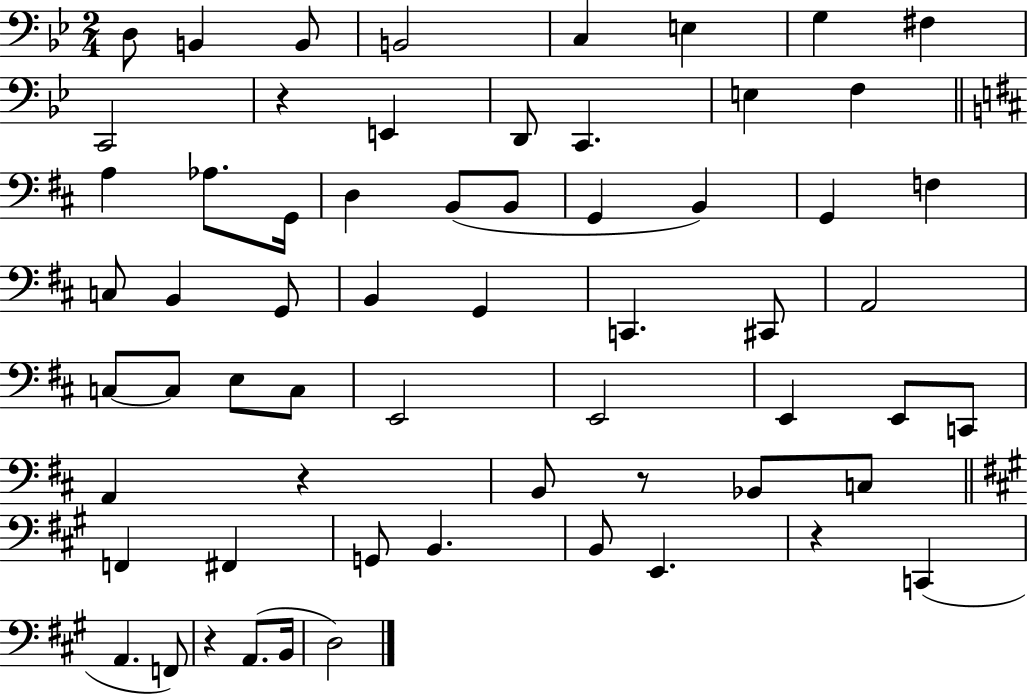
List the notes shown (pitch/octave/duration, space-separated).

D3/e B2/q B2/e B2/h C3/q E3/q G3/q F#3/q C2/h R/q E2/q D2/e C2/q. E3/q F3/q A3/q Ab3/e. G2/s D3/q B2/e B2/e G2/q B2/q G2/q F3/q C3/e B2/q G2/e B2/q G2/q C2/q. C#2/e A2/h C3/e C3/e E3/e C3/e E2/h E2/h E2/q E2/e C2/e A2/q R/q B2/e R/e Bb2/e C3/e F2/q F#2/q G2/e B2/q. B2/e E2/q. R/q C2/q A2/q. F2/e R/q A2/e. B2/s D3/h